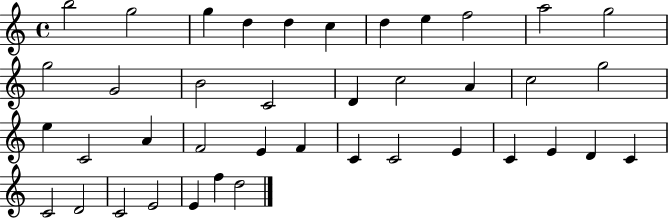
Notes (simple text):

B5/h G5/h G5/q D5/q D5/q C5/q D5/q E5/q F5/h A5/h G5/h G5/h G4/h B4/h C4/h D4/q C5/h A4/q C5/h G5/h E5/q C4/h A4/q F4/h E4/q F4/q C4/q C4/h E4/q C4/q E4/q D4/q C4/q C4/h D4/h C4/h E4/h E4/q F5/q D5/h